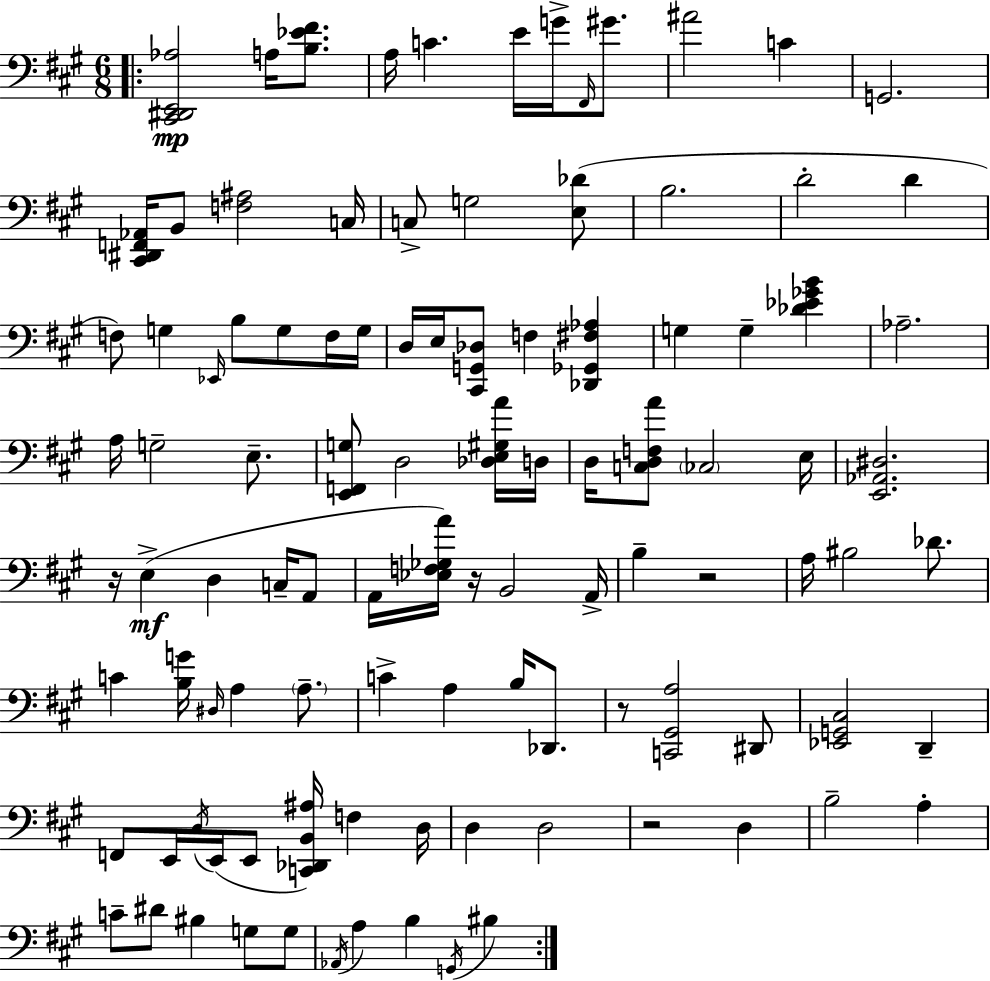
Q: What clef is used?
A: bass